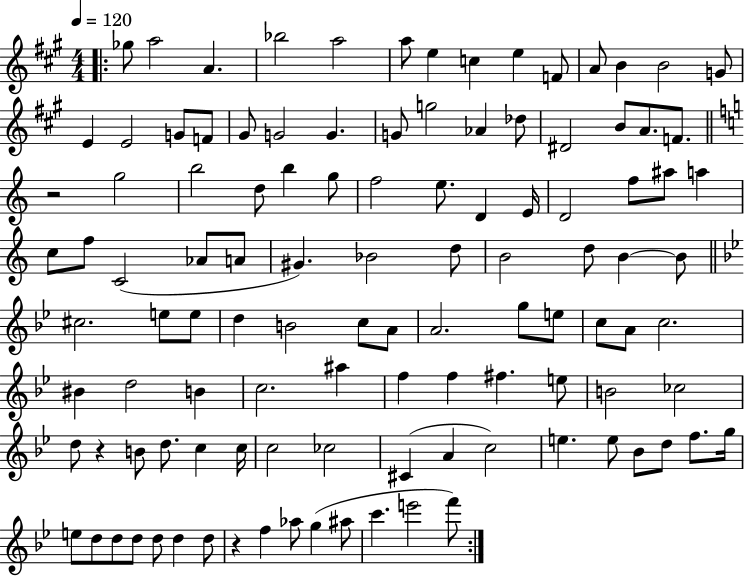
X:1
T:
M:4/4
L:1/8
Q:1/4=120
K:A
|: _g a4 A3 | _b4 a4 | a e2 =c2 e2 =F | A B2 B4 =G |
E2 E4 =G =F | G =G4 =G3 | =G =g4 _A2 _d | ^D4 B A3/2 =F3/2 ||
K:C
z4 g4 | b4 d b2 g | f4 e3/2 D2 E/2 | D4 f ^a =a2 |
c f (C4 _A =A | ^G3) _B4 d | B4 d B2- B ||
K:Bb
^c6 =e =e | d2 =B4 c A | A6 g =e | c A c6 |
^B2 d4 =B2 | c6 ^a2 | f2 f2 ^f3 =e | =B4 _c4 |
d z2 =B d3/2 c2 c/2 | c4 _c4 | (^C2 A2 =c4) | =e3 =e B d f3/2 g/2 |
=e d d d d d2 d | z2 f2 _a (g2 ^a | c'3 =e'4 f') :|